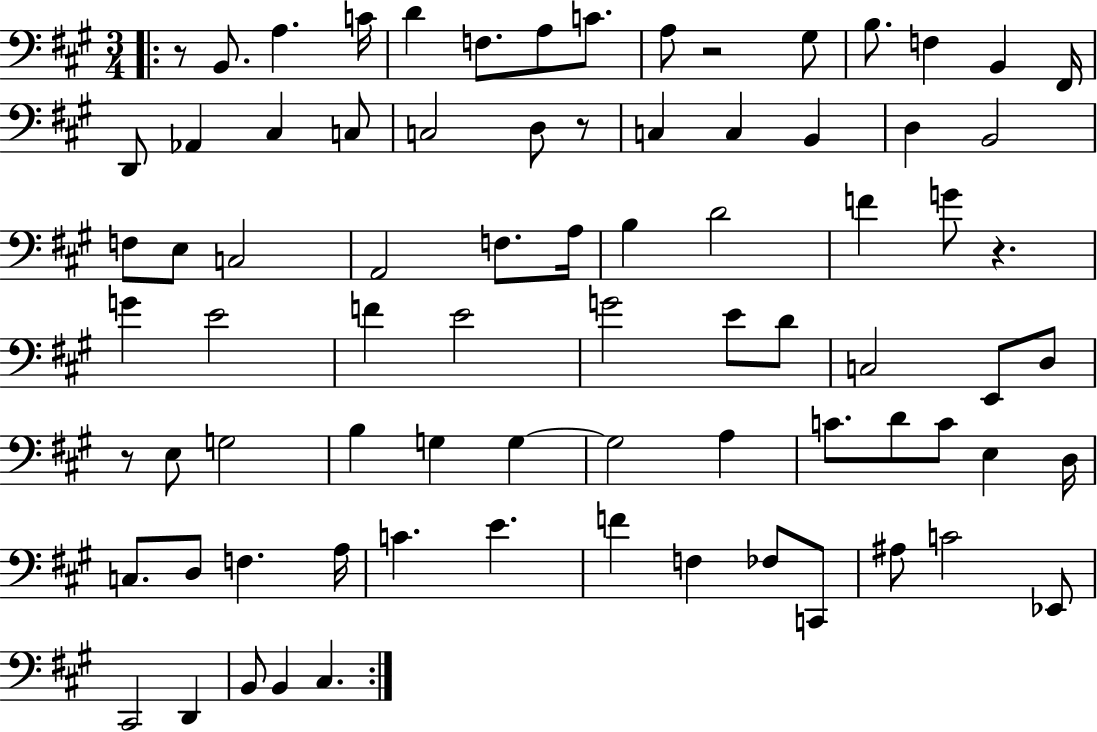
R/e B2/e. A3/q. C4/s D4/q F3/e. A3/e C4/e. A3/e R/h G#3/e B3/e. F3/q B2/q F#2/s D2/e Ab2/q C#3/q C3/e C3/h D3/e R/e C3/q C3/q B2/q D3/q B2/h F3/e E3/e C3/h A2/h F3/e. A3/s B3/q D4/h F4/q G4/e R/q. G4/q E4/h F4/q E4/h G4/h E4/e D4/e C3/h E2/e D3/e R/e E3/e G3/h B3/q G3/q G3/q G3/h A3/q C4/e. D4/e C4/e E3/q D3/s C3/e. D3/e F3/q. A3/s C4/q. E4/q. F4/q F3/q Fb3/e C2/e A#3/e C4/h Eb2/e C#2/h D2/q B2/e B2/q C#3/q.